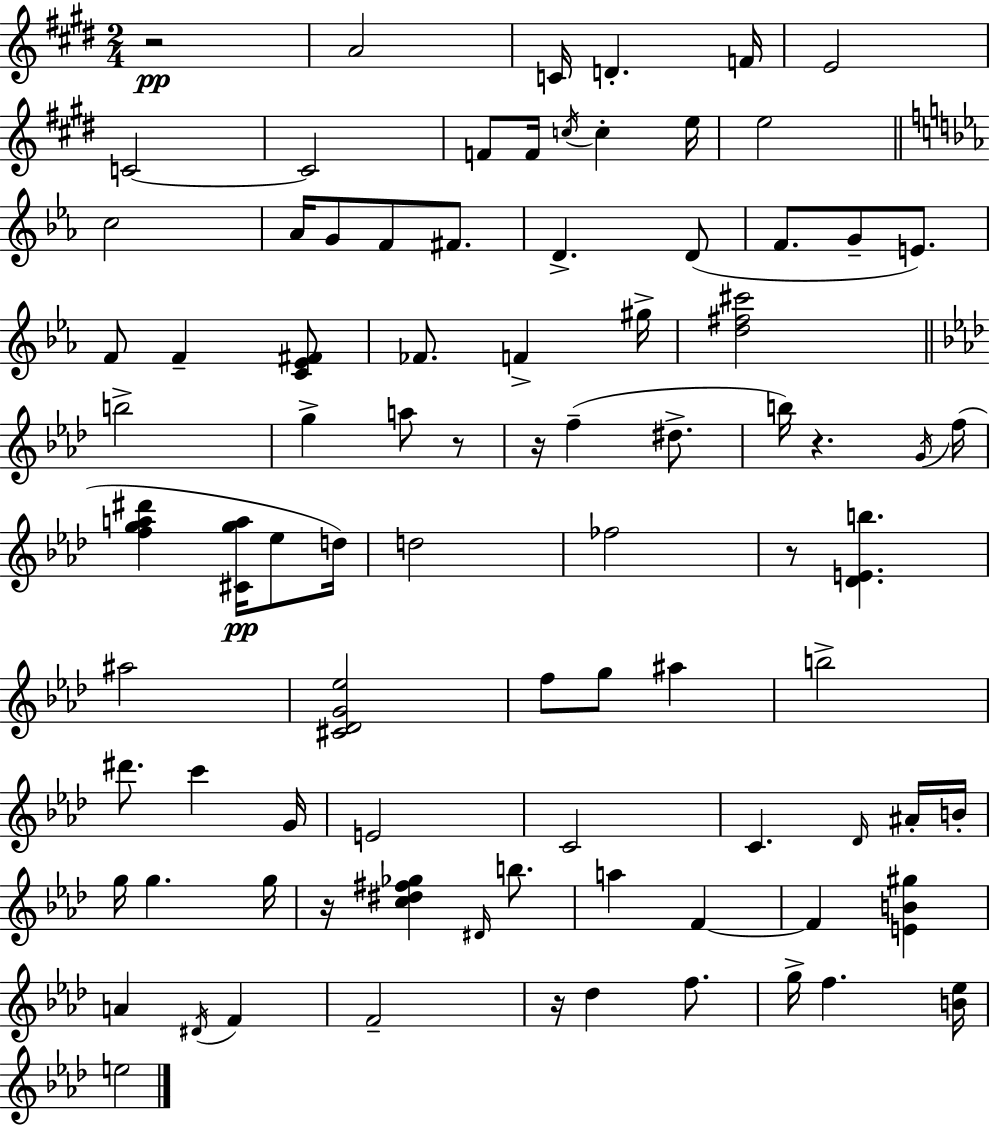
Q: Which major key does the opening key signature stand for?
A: E major